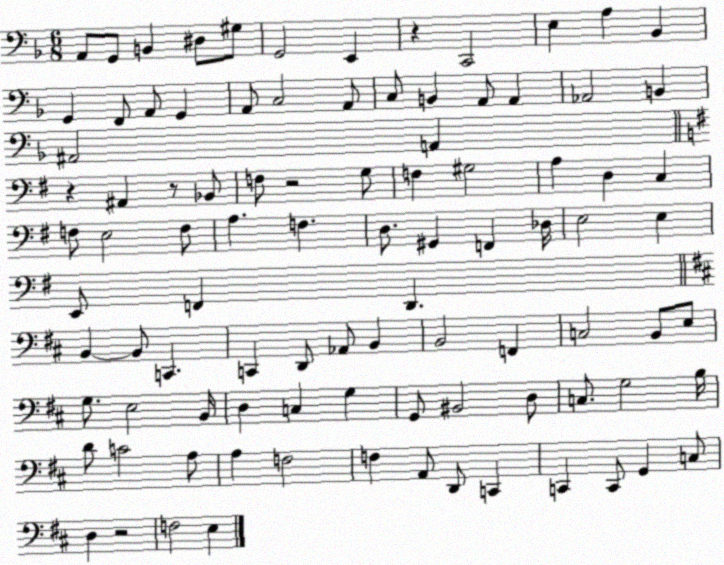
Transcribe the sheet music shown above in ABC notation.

X:1
T:
M:6/8
L:1/8
K:F clef=bass
A,, G,, =B,,2 ^D, ^G, | G,,4 E,,2 | z2 C,,4 | E,2 A,2 B,,2 |
G,,2 F,, A,, G,,2 | A,, C,4 A,, | C, =B,,2 A,, A,,2 | _A,,4 =B,,2 |
^A,,4 =A,,2 ||
K:Em clef=bass
z2 ^A,,2 z _B,, | =F, z4 G, | =F,2 ^G,4 | A,2 D,2 C,2 |
=F, E,4 =F, | A,3 =F,3 | D,3/2 ^G,,2 =F,,2 _D,/2 | E,4 E,2 |
E,, =F,,2 D,,3 ||
K:D clef=bass
B,,2- B,, =C,,3 | =C,,2 D,, _A,, B,,2 | B,,4 =F,,2 | =C,4 B,, E, |
G,3/2 E,4 B,,/2 | D,2 =C,2 G,2 | G,, ^B,,4 D, | =C,3/2 G,4 B,/2 |
D =C4 A, | A,2 =F,4 | =F,2 A,, D,, =C,,2 | =C,,2 =C,, G,,2 =C, |
D,2 z4 | =F,4 E,2 |]